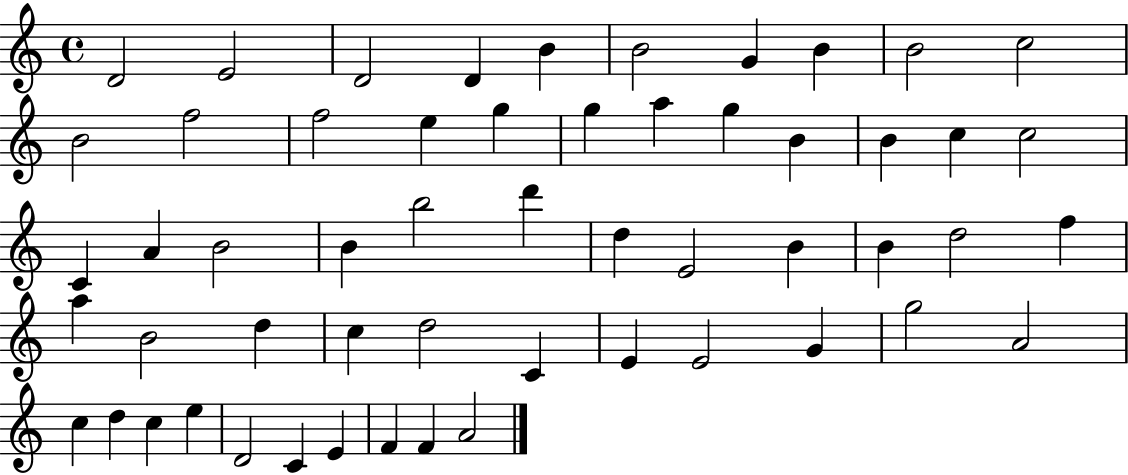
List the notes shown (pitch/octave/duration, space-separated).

D4/h E4/h D4/h D4/q B4/q B4/h G4/q B4/q B4/h C5/h B4/h F5/h F5/h E5/q G5/q G5/q A5/q G5/q B4/q B4/q C5/q C5/h C4/q A4/q B4/h B4/q B5/h D6/q D5/q E4/h B4/q B4/q D5/h F5/q A5/q B4/h D5/q C5/q D5/h C4/q E4/q E4/h G4/q G5/h A4/h C5/q D5/q C5/q E5/q D4/h C4/q E4/q F4/q F4/q A4/h